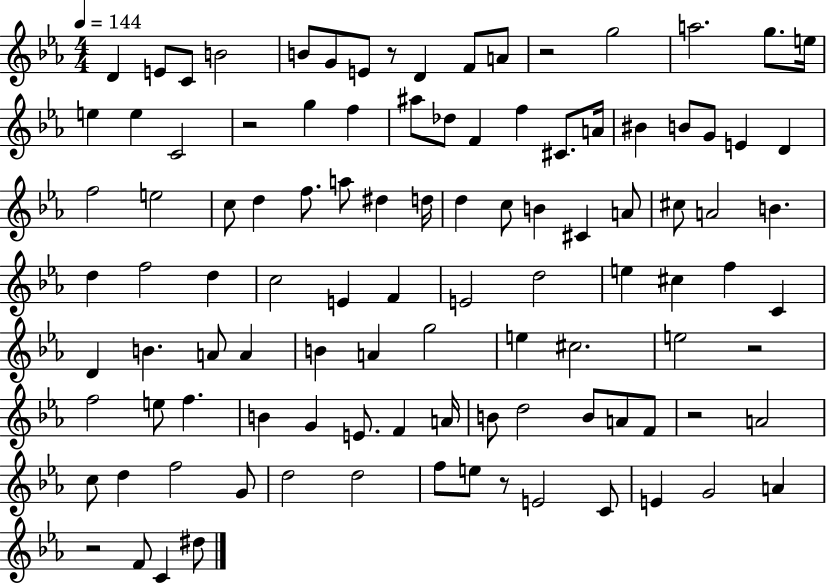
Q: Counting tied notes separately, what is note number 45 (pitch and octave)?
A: A4